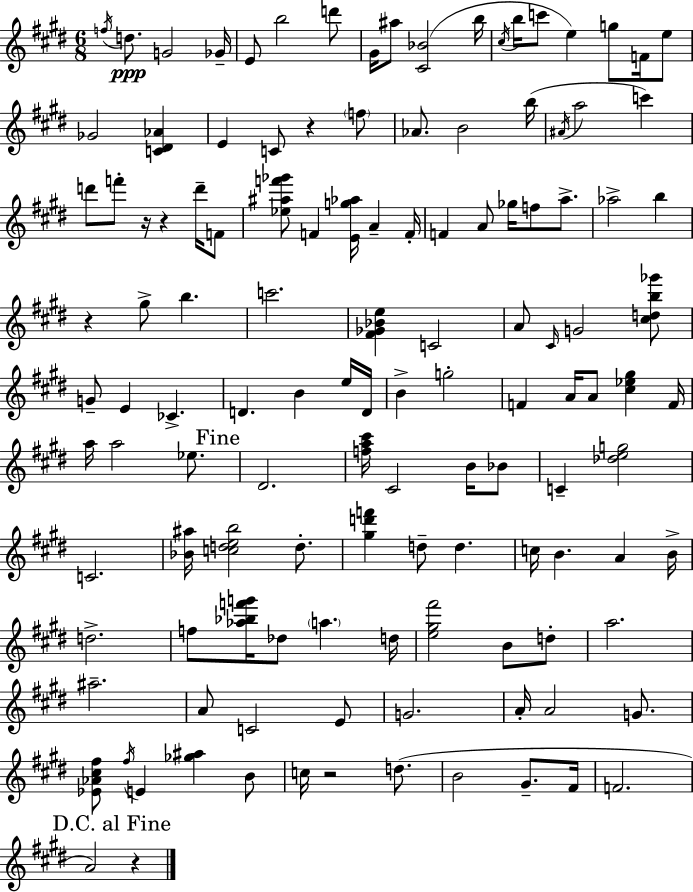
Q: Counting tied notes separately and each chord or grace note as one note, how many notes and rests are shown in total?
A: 125